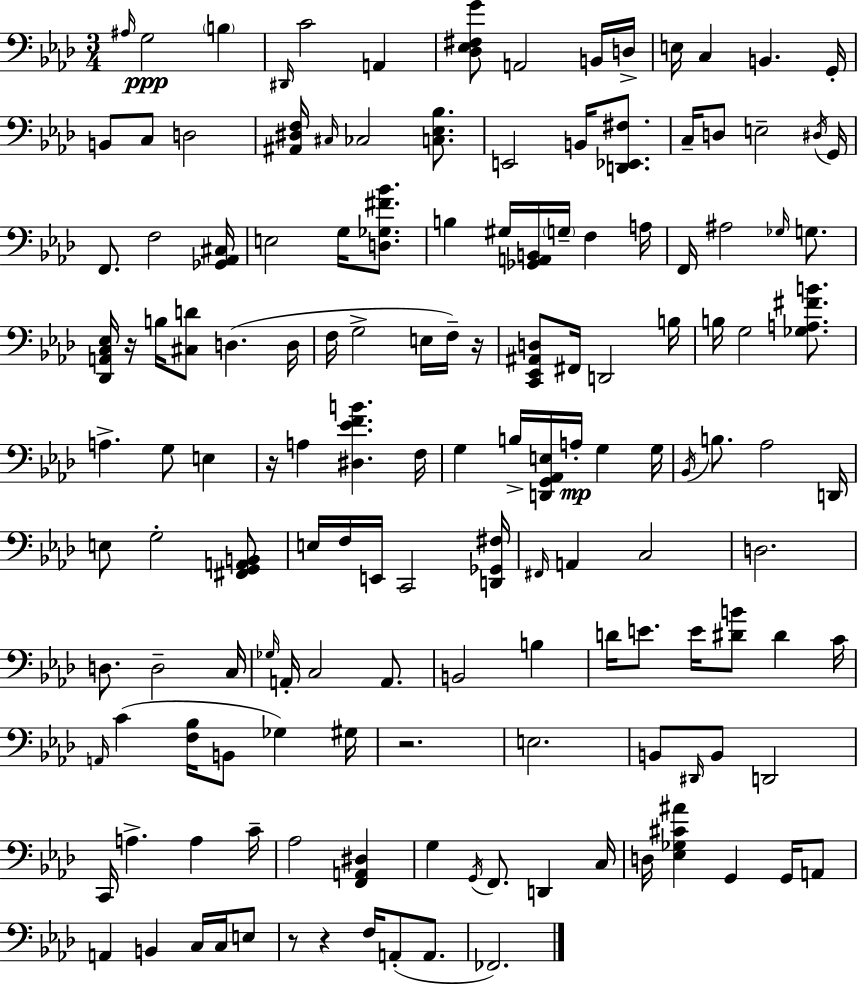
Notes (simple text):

{A#3/s} G3/h B3/q {D#2/s} C4/h A2/q [Db3,Eb3,F#3,G4]/e A2/h B2/s D3/s E3/s C3/q B2/q. G2/s B2/e C3/e D3/h [A#2,D#3,F3]/s {C#3/s} Cb3/h [C3,Eb3,Bb3]/e. E2/h B2/s [D2,Eb2,F#3]/e. C3/s D3/e E3/h {D#3/s} G2/s F2/e. F3/h [Gb2,Ab2,C#3]/s E3/h G3/s [D3,Gb3,F#4,Bb4]/e. B3/q G#3/s [Gb2,A2,B2]/s G3/s F3/q A3/s F2/s A#3/h {Gb3/s} G3/e. [Db2,A2,C3,Eb3]/s R/s B3/s [C#3,D4]/e D3/q. D3/s F3/s G3/h E3/s F3/s R/s [C2,Eb2,A#2,D3]/e F#2/s D2/h B3/s B3/s G3/h [Gb3,A3,F#4,B4]/e. A3/q. G3/e E3/q R/s A3/q [D#3,Eb4,F4,B4]/q. F3/s G3/q B3/s [D2,G2,Ab2,E3]/s A3/s G3/q G3/s {Bb2/s} B3/e. Ab3/h D2/s E3/e G3/h [F#2,G2,A2,B2]/e E3/s F3/s E2/s C2/h [D2,Gb2,F#3]/s {F#2/s} A2/q C3/h D3/h. D3/e. D3/h C3/s {Gb3/s} A2/s C3/h A2/e. B2/h B3/q D4/s E4/e. E4/s [D#4,B4]/e D#4/q C4/s {A2/s} C4/q [F3,Bb3]/s B2/e Gb3/q G#3/s R/h. E3/h. B2/e {D#2/s} B2/e D2/h C2/s A3/q. A3/q C4/s Ab3/h [F2,A2,D#3]/q G3/q {G2/s} F2/e. D2/q C3/s D3/s [Eb3,Gb3,C#4,A#4]/q G2/q G2/s A2/e A2/q B2/q C3/s C3/s E3/e R/e R/q F3/s A2/e A2/e. Fb2/h.